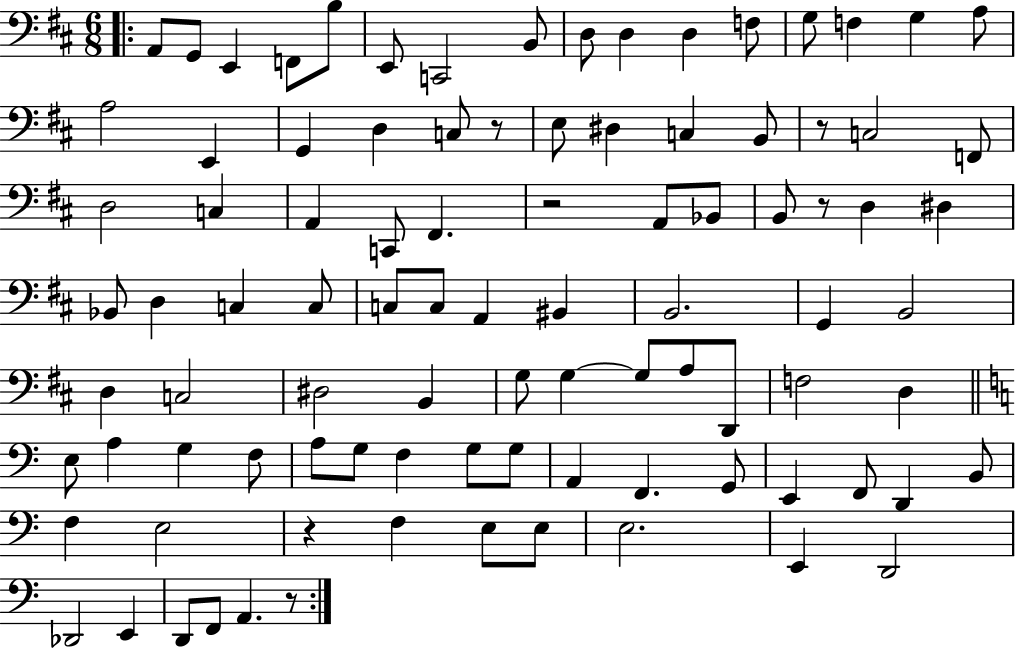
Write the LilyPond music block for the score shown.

{
  \clef bass
  \numericTimeSignature
  \time 6/8
  \key d \major
  \repeat volta 2 { \bar ".|:" a,8 g,8 e,4 f,8 b8 | e,8 c,2 b,8 | d8 d4 d4 f8 | g8 f4 g4 a8 | \break a2 e,4 | g,4 d4 c8 r8 | e8 dis4 c4 b,8 | r8 c2 f,8 | \break d2 c4 | a,4 c,8 fis,4. | r2 a,8 bes,8 | b,8 r8 d4 dis4 | \break bes,8 d4 c4 c8 | c8 c8 a,4 bis,4 | b,2. | g,4 b,2 | \break d4 c2 | dis2 b,4 | g8 g4~ g8 a8 d,8 | f2 d4 | \break \bar "||" \break \key a \minor e8 a4 g4 f8 | a8 g8 f4 g8 g8 | a,4 f,4. g,8 | e,4 f,8 d,4 b,8 | \break f4 e2 | r4 f4 e8 e8 | e2. | e,4 d,2 | \break des,2 e,4 | d,8 f,8 a,4. r8 | }
}